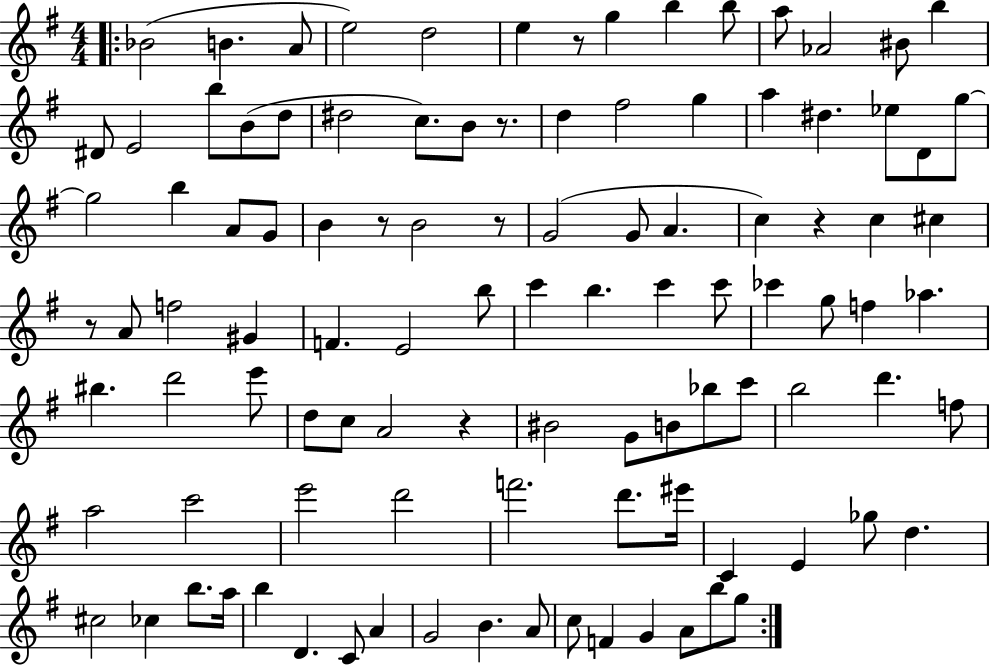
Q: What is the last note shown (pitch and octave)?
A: G5